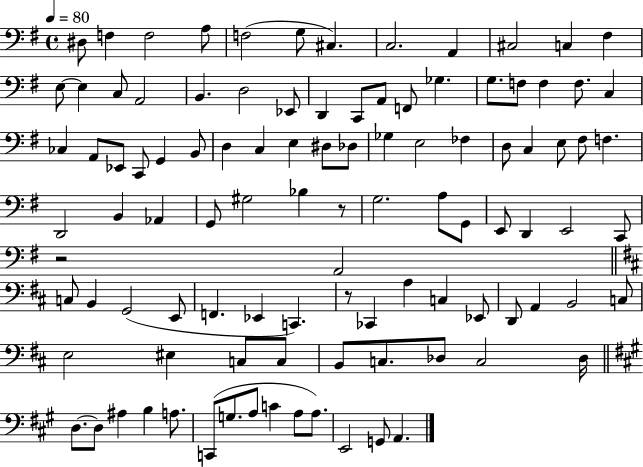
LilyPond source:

{
  \clef bass
  \time 4/4
  \defaultTimeSignature
  \key g \major
  \tempo 4 = 80
  dis8 f4 f2 a8 | f2( g8 cis4.) | c2. a,4 | cis2 c4 fis4 | \break e8~ e4 c8 a,2 | b,4. d2 ees,8 | d,4 c,8 a,8 f,8 ges4. | g8. f8 f4 f8. c4 | \break ces4 a,8 ees,8 c,8 g,4 b,8 | d4 c4 e4 dis8 des8 | ges4 e2 fes4 | d8 c4 e8 fis8 f4. | \break d,2 b,4 aes,4 | g,8 gis2 bes4 r8 | g2. a8 g,8 | e,8 d,4 e,2 c,8 | \break r2 a,2 | \bar "||" \break \key d \major c8 b,4 g,2( e,8 | f,4. ees,4 c,4.) | r8 ces,4 a4 c4 ees,8 | d,8 a,4 b,2 c8 | \break e2 eis4 c8 c8 | b,8 c8. des8 c2 des16 | \bar "||" \break \key a \major d8.~ d8 ais4 b4 a8. | c,8( g8. a8 c'4 a8 a8.) | e,2 g,8 a,4. | \bar "|."
}